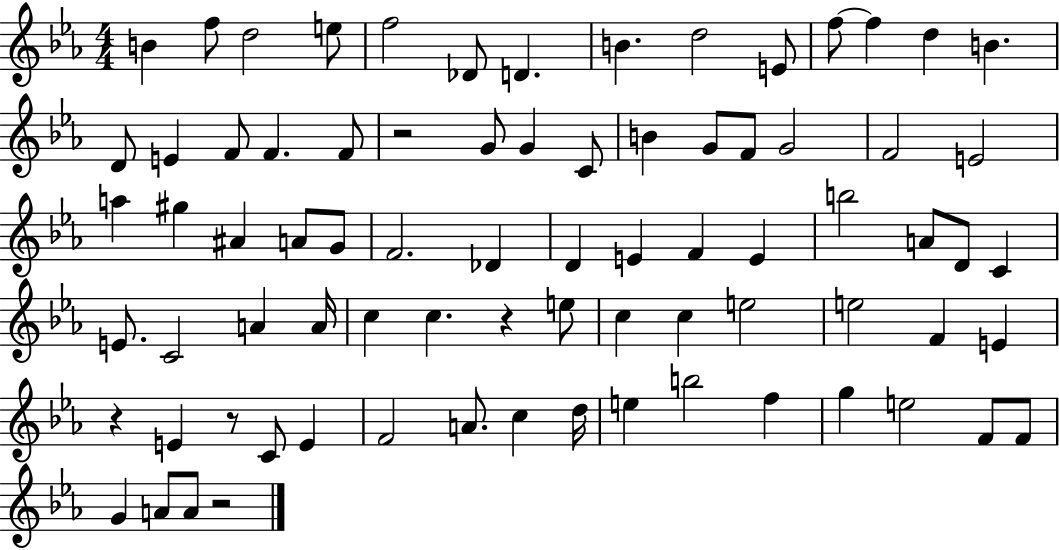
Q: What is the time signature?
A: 4/4